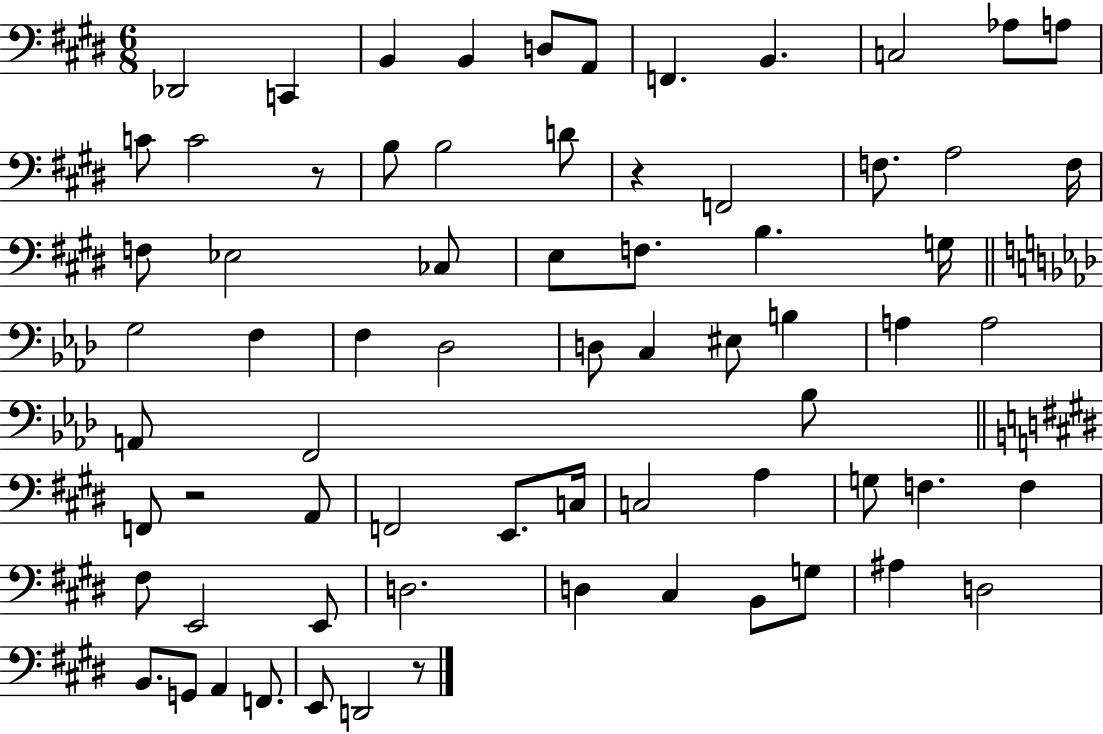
{
  \clef bass
  \numericTimeSignature
  \time 6/8
  \key e \major
  des,2 c,4 | b,4 b,4 d8 a,8 | f,4. b,4. | c2 aes8 a8 | \break c'8 c'2 r8 | b8 b2 d'8 | r4 f,2 | f8. a2 f16 | \break f8 ees2 ces8 | e8 f8. b4. g16 | \bar "||" \break \key aes \major g2 f4 | f4 des2 | d8 c4 eis8 b4 | a4 a2 | \break a,8 f,2 bes8 | \bar "||" \break \key e \major f,8 r2 a,8 | f,2 e,8. c16 | c2 a4 | g8 f4. f4 | \break fis8 e,2 e,8 | d2. | d4 cis4 b,8 g8 | ais4 d2 | \break b,8. g,8 a,4 f,8. | e,8 d,2 r8 | \bar "|."
}